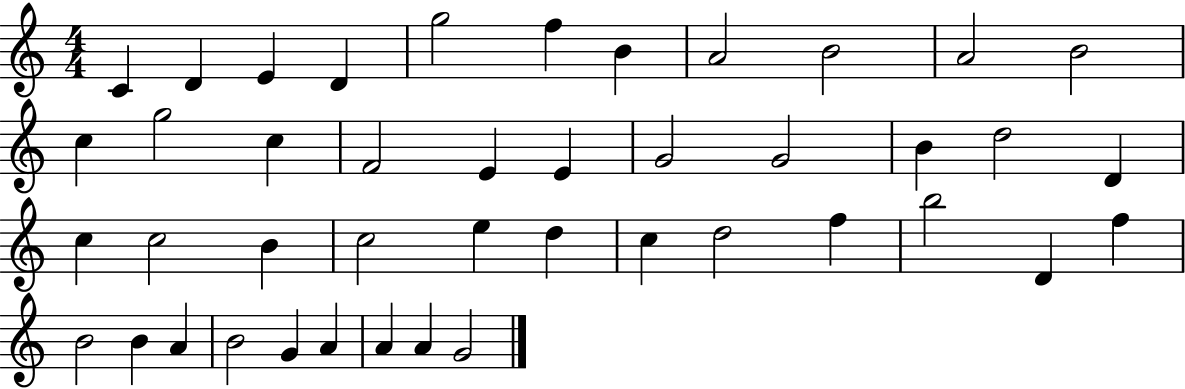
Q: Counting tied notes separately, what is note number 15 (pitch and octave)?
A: F4